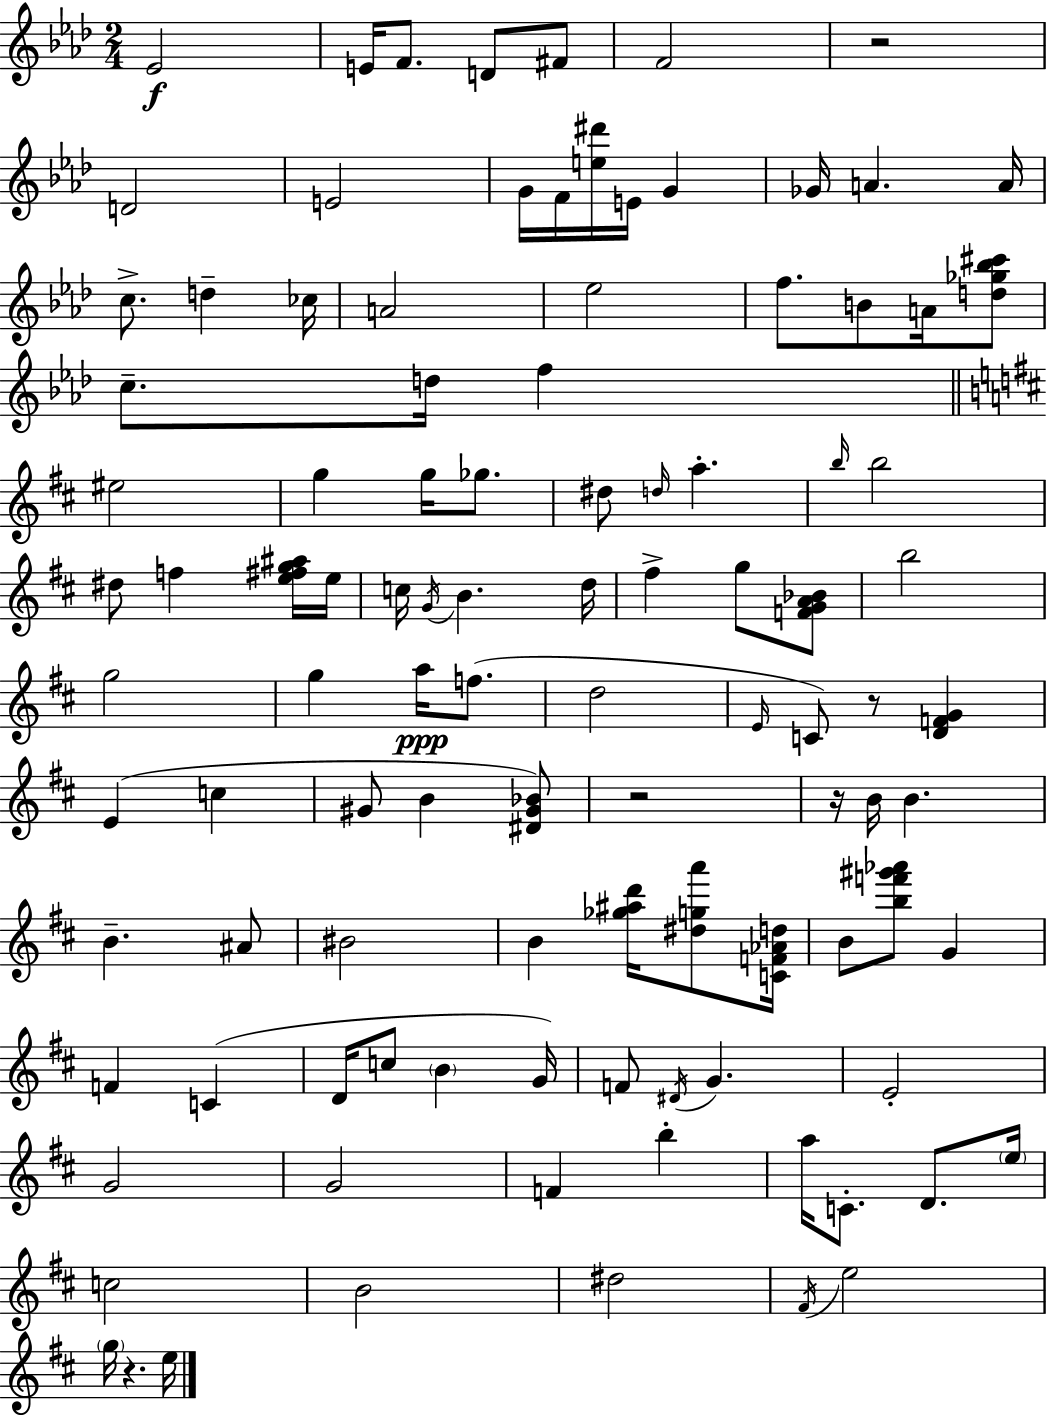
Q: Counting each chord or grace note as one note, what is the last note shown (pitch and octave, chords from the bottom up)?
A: E5